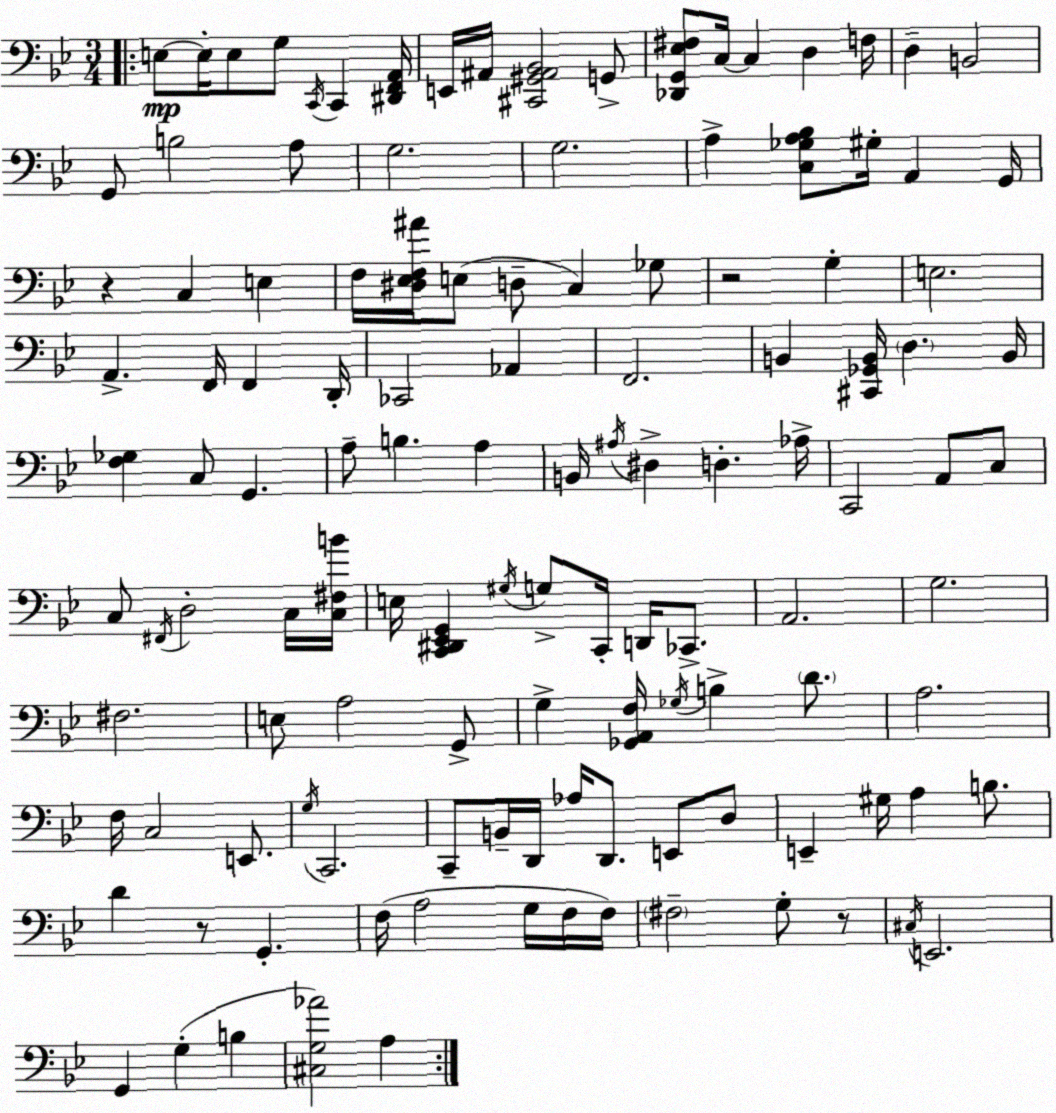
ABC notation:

X:1
T:
M:3/4
L:1/8
K:Bb clef=bass
|: !mp!=E,- .=E,/2 =E, G, {/C,,/2} C,,2 [^D,,F,,A,,]/2 | =E,,/2 ^A,,/2 [^C,,^G,,^A,,B,,]4 !accent!=G,, | [_D,,G,,E,^F,] C,/2- C,2 =D,2 =F,/2 | !tenuto!D,2 =B,,4 |
G,, =B,4 A, | G,6 | G,6 | !accent!A,2 [C,_G,A,B,] .^G,/2 A,,2 =G,,/2 |
z2 C,2 =E,2 | F,/2 [^D,E,F,^A]/2 (=E, !tenuto!=D, C,2) _G, | z4 .G,2 | =E,6 |
!accent!A,,3 F,,/2 F,,2 .D,,/2 | _C,,4 _A,,2 | F,,6 | =B,,2 [^C,,_G,,=B,,]/2 D,3 =B,,/2 |
[F,_G,]2 C, =G,,3 | !tenuto!A, =B,3 A,2 | =B,,/2 {/^A,/2} !accent!^D,2 .=D,3 !accent!_A,/2 | C,,4 A,, C, |
C, {/^F,,/2} .D,4 C,/2 [C,^F,=B]/2 | =E,/2 [C,,^D,,_E,,G,,]2 {/^G,/2} !accent!=G, .C,,/2 =D,,/2 !accent!_C,,3/2 | A,,6 | G,6 |
^F,6 | =E, A,4 !accent!G,, | !accent!G,2 [_G,,A,,F,]/2 {/_G,/2} !accent!=B,2 D3/2 | A,6 |
F,/2 C,4 =E,,3/2 | {/G,/2} C,,6 | !tenuto!C,, !tenuto!=B,,/2 D,,/2 _A,/2 D,,3/2 =E,, D, | !tenuto!=E,,2 ^G,/2 A,2 =B,3/2 |
D2 z .G,,3 | (F,/2 A,4 G,/2 F,/2 F,/2) | !tenuto!^F,4 .G, z | {/^C,/2} =E,,6 |
G,,2 (.G,2 =B,2 | [^C,G,_A]4) =A,2 :|